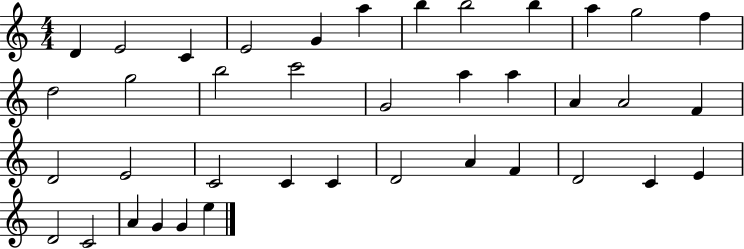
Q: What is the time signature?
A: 4/4